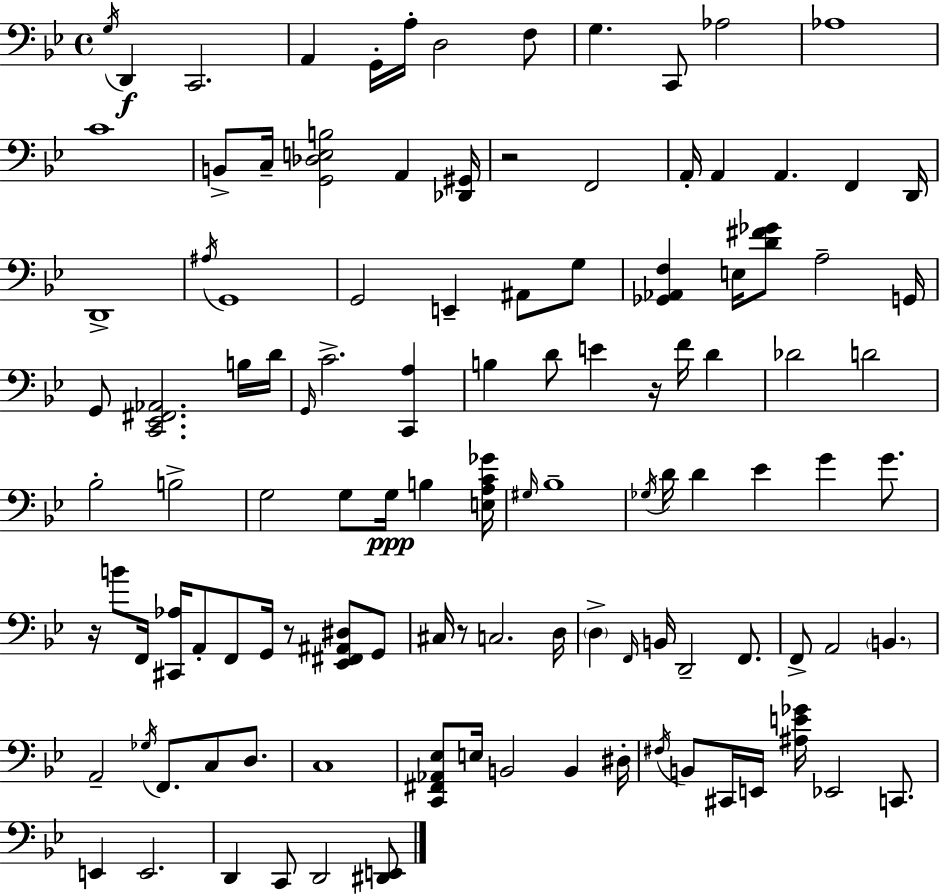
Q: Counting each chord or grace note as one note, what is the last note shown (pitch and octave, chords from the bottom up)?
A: [D#2,E2]